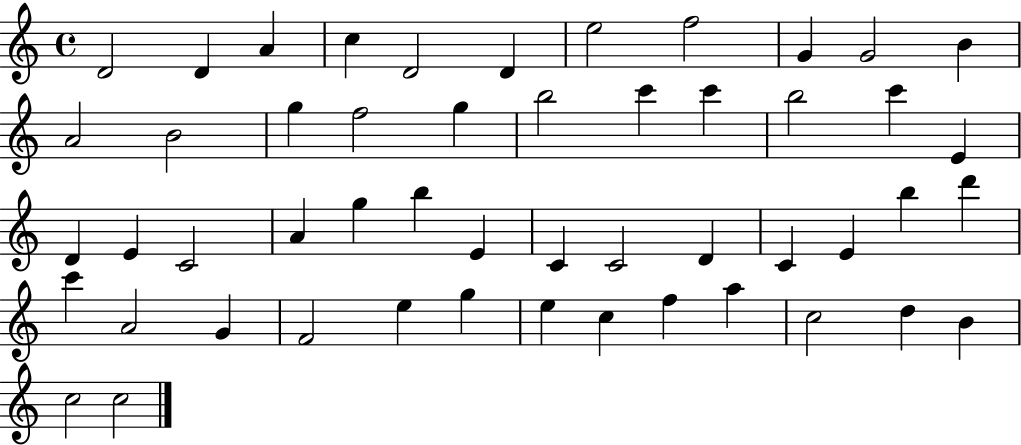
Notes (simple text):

D4/h D4/q A4/q C5/q D4/h D4/q E5/h F5/h G4/q G4/h B4/q A4/h B4/h G5/q F5/h G5/q B5/h C6/q C6/q B5/h C6/q E4/q D4/q E4/q C4/h A4/q G5/q B5/q E4/q C4/q C4/h D4/q C4/q E4/q B5/q D6/q C6/q A4/h G4/q F4/h E5/q G5/q E5/q C5/q F5/q A5/q C5/h D5/q B4/q C5/h C5/h